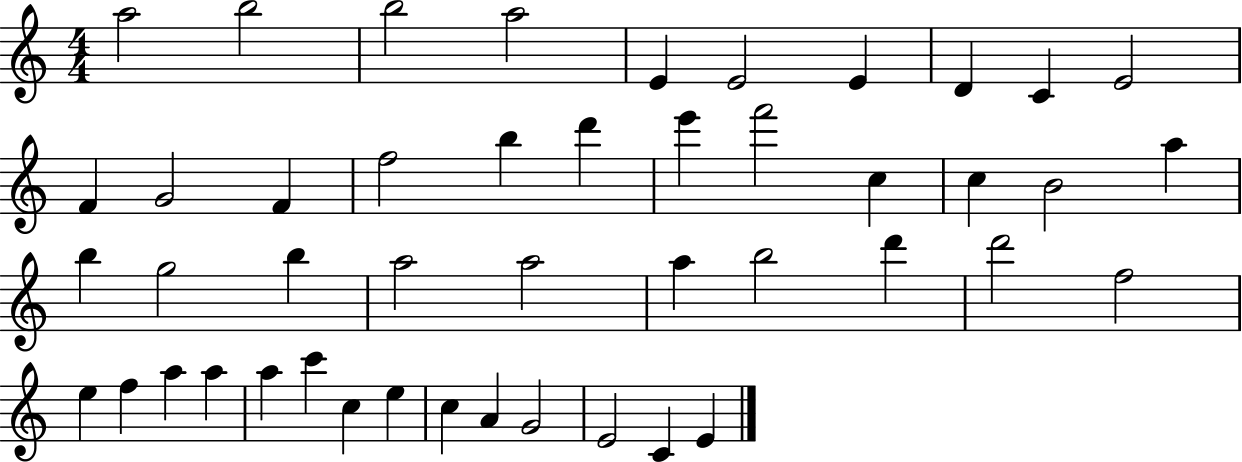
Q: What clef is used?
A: treble